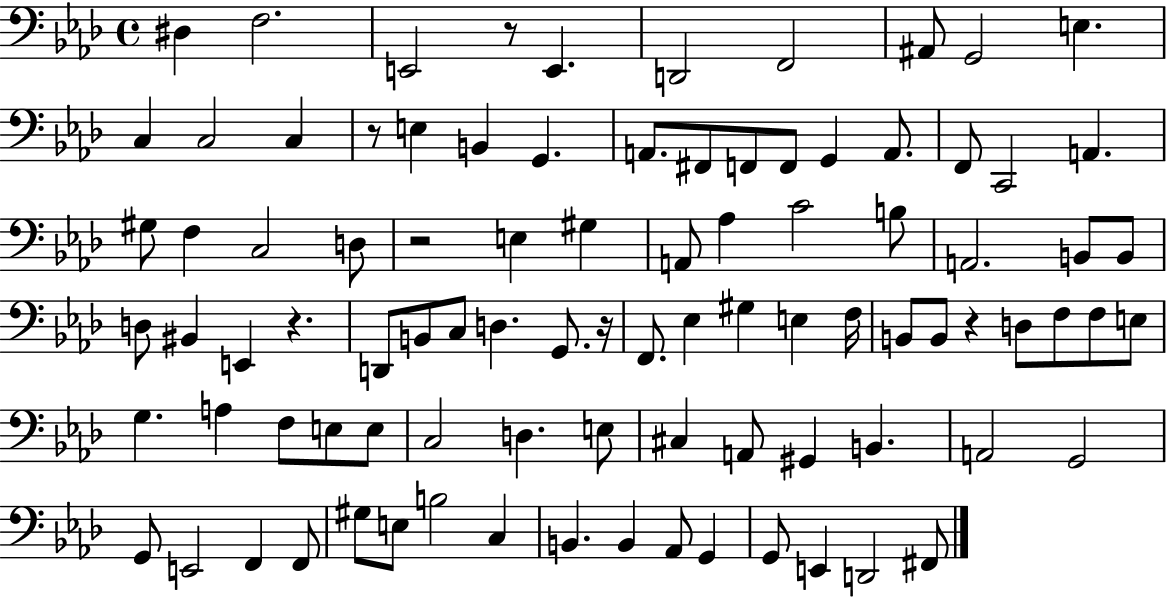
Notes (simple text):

D#3/q F3/h. E2/h R/e E2/q. D2/h F2/h A#2/e G2/h E3/q. C3/q C3/h C3/q R/e E3/q B2/q G2/q. A2/e. F#2/e F2/e F2/e G2/q A2/e. F2/e C2/h A2/q. G#3/e F3/q C3/h D3/e R/h E3/q G#3/q A2/e Ab3/q C4/h B3/e A2/h. B2/e B2/e D3/e B#2/q E2/q R/q. D2/e B2/e C3/e D3/q. G2/e. R/s F2/e. Eb3/q G#3/q E3/q F3/s B2/e B2/e R/q D3/e F3/e F3/e E3/e G3/q. A3/q F3/e E3/e E3/e C3/h D3/q. E3/e C#3/q A2/e G#2/q B2/q. A2/h G2/h G2/e E2/h F2/q F2/e G#3/e E3/e B3/h C3/q B2/q. B2/q Ab2/e G2/q G2/e E2/q D2/h F#2/e